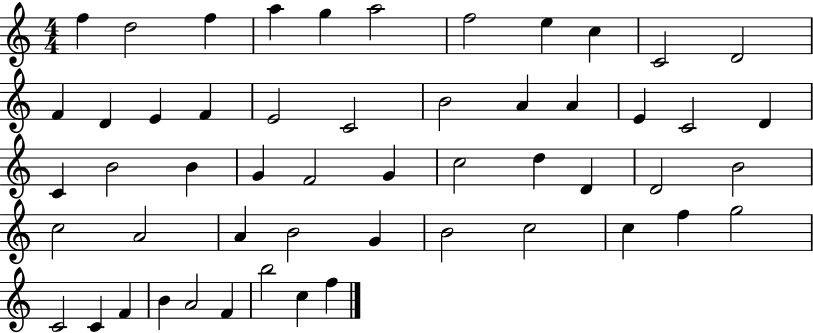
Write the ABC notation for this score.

X:1
T:
M:4/4
L:1/8
K:C
f2 d4 f2 | a2 g2 a4 | f4 e2 c2 | C4 D4 |
F2 D2 E2 F2 | E4 C4 | B4 A2 A2 | E2 C4 D2 |
C2 B4 B2 | G2 F4 G2 | c4 d2 D2 | D4 B4 |
c4 A4 | A2 B4 G2 | B4 c4 | c2 f2 g4 |
C4 C2 F2 | B2 A4 F2 | b4 c2 f2 |]